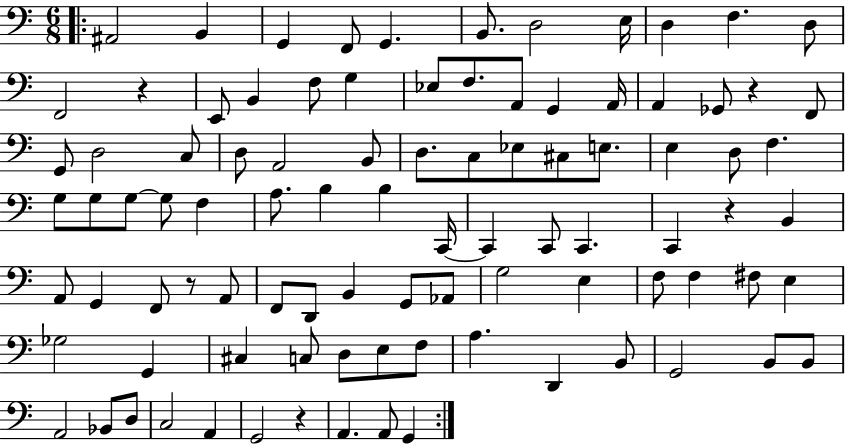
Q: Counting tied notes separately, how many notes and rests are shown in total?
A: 94